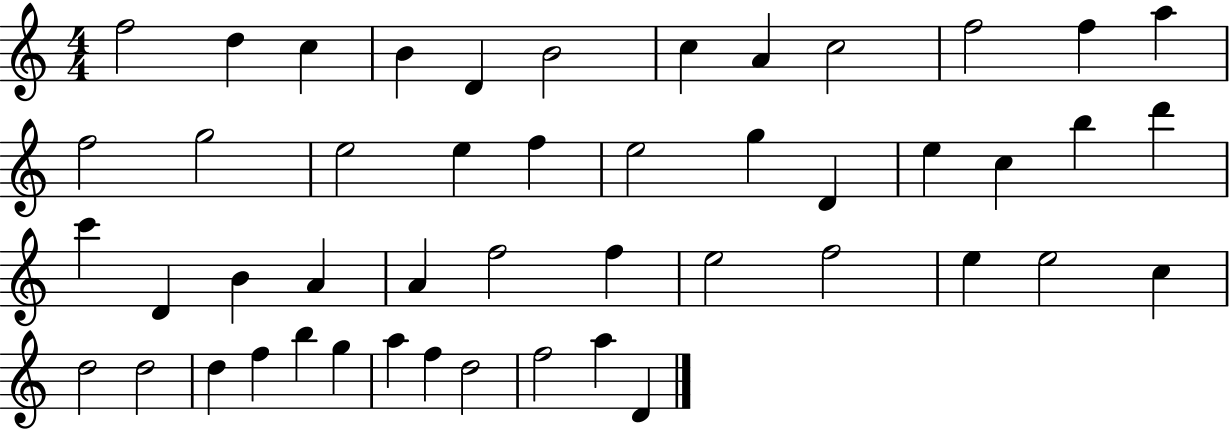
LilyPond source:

{
  \clef treble
  \numericTimeSignature
  \time 4/4
  \key c \major
  f''2 d''4 c''4 | b'4 d'4 b'2 | c''4 a'4 c''2 | f''2 f''4 a''4 | \break f''2 g''2 | e''2 e''4 f''4 | e''2 g''4 d'4 | e''4 c''4 b''4 d'''4 | \break c'''4 d'4 b'4 a'4 | a'4 f''2 f''4 | e''2 f''2 | e''4 e''2 c''4 | \break d''2 d''2 | d''4 f''4 b''4 g''4 | a''4 f''4 d''2 | f''2 a''4 d'4 | \break \bar "|."
}